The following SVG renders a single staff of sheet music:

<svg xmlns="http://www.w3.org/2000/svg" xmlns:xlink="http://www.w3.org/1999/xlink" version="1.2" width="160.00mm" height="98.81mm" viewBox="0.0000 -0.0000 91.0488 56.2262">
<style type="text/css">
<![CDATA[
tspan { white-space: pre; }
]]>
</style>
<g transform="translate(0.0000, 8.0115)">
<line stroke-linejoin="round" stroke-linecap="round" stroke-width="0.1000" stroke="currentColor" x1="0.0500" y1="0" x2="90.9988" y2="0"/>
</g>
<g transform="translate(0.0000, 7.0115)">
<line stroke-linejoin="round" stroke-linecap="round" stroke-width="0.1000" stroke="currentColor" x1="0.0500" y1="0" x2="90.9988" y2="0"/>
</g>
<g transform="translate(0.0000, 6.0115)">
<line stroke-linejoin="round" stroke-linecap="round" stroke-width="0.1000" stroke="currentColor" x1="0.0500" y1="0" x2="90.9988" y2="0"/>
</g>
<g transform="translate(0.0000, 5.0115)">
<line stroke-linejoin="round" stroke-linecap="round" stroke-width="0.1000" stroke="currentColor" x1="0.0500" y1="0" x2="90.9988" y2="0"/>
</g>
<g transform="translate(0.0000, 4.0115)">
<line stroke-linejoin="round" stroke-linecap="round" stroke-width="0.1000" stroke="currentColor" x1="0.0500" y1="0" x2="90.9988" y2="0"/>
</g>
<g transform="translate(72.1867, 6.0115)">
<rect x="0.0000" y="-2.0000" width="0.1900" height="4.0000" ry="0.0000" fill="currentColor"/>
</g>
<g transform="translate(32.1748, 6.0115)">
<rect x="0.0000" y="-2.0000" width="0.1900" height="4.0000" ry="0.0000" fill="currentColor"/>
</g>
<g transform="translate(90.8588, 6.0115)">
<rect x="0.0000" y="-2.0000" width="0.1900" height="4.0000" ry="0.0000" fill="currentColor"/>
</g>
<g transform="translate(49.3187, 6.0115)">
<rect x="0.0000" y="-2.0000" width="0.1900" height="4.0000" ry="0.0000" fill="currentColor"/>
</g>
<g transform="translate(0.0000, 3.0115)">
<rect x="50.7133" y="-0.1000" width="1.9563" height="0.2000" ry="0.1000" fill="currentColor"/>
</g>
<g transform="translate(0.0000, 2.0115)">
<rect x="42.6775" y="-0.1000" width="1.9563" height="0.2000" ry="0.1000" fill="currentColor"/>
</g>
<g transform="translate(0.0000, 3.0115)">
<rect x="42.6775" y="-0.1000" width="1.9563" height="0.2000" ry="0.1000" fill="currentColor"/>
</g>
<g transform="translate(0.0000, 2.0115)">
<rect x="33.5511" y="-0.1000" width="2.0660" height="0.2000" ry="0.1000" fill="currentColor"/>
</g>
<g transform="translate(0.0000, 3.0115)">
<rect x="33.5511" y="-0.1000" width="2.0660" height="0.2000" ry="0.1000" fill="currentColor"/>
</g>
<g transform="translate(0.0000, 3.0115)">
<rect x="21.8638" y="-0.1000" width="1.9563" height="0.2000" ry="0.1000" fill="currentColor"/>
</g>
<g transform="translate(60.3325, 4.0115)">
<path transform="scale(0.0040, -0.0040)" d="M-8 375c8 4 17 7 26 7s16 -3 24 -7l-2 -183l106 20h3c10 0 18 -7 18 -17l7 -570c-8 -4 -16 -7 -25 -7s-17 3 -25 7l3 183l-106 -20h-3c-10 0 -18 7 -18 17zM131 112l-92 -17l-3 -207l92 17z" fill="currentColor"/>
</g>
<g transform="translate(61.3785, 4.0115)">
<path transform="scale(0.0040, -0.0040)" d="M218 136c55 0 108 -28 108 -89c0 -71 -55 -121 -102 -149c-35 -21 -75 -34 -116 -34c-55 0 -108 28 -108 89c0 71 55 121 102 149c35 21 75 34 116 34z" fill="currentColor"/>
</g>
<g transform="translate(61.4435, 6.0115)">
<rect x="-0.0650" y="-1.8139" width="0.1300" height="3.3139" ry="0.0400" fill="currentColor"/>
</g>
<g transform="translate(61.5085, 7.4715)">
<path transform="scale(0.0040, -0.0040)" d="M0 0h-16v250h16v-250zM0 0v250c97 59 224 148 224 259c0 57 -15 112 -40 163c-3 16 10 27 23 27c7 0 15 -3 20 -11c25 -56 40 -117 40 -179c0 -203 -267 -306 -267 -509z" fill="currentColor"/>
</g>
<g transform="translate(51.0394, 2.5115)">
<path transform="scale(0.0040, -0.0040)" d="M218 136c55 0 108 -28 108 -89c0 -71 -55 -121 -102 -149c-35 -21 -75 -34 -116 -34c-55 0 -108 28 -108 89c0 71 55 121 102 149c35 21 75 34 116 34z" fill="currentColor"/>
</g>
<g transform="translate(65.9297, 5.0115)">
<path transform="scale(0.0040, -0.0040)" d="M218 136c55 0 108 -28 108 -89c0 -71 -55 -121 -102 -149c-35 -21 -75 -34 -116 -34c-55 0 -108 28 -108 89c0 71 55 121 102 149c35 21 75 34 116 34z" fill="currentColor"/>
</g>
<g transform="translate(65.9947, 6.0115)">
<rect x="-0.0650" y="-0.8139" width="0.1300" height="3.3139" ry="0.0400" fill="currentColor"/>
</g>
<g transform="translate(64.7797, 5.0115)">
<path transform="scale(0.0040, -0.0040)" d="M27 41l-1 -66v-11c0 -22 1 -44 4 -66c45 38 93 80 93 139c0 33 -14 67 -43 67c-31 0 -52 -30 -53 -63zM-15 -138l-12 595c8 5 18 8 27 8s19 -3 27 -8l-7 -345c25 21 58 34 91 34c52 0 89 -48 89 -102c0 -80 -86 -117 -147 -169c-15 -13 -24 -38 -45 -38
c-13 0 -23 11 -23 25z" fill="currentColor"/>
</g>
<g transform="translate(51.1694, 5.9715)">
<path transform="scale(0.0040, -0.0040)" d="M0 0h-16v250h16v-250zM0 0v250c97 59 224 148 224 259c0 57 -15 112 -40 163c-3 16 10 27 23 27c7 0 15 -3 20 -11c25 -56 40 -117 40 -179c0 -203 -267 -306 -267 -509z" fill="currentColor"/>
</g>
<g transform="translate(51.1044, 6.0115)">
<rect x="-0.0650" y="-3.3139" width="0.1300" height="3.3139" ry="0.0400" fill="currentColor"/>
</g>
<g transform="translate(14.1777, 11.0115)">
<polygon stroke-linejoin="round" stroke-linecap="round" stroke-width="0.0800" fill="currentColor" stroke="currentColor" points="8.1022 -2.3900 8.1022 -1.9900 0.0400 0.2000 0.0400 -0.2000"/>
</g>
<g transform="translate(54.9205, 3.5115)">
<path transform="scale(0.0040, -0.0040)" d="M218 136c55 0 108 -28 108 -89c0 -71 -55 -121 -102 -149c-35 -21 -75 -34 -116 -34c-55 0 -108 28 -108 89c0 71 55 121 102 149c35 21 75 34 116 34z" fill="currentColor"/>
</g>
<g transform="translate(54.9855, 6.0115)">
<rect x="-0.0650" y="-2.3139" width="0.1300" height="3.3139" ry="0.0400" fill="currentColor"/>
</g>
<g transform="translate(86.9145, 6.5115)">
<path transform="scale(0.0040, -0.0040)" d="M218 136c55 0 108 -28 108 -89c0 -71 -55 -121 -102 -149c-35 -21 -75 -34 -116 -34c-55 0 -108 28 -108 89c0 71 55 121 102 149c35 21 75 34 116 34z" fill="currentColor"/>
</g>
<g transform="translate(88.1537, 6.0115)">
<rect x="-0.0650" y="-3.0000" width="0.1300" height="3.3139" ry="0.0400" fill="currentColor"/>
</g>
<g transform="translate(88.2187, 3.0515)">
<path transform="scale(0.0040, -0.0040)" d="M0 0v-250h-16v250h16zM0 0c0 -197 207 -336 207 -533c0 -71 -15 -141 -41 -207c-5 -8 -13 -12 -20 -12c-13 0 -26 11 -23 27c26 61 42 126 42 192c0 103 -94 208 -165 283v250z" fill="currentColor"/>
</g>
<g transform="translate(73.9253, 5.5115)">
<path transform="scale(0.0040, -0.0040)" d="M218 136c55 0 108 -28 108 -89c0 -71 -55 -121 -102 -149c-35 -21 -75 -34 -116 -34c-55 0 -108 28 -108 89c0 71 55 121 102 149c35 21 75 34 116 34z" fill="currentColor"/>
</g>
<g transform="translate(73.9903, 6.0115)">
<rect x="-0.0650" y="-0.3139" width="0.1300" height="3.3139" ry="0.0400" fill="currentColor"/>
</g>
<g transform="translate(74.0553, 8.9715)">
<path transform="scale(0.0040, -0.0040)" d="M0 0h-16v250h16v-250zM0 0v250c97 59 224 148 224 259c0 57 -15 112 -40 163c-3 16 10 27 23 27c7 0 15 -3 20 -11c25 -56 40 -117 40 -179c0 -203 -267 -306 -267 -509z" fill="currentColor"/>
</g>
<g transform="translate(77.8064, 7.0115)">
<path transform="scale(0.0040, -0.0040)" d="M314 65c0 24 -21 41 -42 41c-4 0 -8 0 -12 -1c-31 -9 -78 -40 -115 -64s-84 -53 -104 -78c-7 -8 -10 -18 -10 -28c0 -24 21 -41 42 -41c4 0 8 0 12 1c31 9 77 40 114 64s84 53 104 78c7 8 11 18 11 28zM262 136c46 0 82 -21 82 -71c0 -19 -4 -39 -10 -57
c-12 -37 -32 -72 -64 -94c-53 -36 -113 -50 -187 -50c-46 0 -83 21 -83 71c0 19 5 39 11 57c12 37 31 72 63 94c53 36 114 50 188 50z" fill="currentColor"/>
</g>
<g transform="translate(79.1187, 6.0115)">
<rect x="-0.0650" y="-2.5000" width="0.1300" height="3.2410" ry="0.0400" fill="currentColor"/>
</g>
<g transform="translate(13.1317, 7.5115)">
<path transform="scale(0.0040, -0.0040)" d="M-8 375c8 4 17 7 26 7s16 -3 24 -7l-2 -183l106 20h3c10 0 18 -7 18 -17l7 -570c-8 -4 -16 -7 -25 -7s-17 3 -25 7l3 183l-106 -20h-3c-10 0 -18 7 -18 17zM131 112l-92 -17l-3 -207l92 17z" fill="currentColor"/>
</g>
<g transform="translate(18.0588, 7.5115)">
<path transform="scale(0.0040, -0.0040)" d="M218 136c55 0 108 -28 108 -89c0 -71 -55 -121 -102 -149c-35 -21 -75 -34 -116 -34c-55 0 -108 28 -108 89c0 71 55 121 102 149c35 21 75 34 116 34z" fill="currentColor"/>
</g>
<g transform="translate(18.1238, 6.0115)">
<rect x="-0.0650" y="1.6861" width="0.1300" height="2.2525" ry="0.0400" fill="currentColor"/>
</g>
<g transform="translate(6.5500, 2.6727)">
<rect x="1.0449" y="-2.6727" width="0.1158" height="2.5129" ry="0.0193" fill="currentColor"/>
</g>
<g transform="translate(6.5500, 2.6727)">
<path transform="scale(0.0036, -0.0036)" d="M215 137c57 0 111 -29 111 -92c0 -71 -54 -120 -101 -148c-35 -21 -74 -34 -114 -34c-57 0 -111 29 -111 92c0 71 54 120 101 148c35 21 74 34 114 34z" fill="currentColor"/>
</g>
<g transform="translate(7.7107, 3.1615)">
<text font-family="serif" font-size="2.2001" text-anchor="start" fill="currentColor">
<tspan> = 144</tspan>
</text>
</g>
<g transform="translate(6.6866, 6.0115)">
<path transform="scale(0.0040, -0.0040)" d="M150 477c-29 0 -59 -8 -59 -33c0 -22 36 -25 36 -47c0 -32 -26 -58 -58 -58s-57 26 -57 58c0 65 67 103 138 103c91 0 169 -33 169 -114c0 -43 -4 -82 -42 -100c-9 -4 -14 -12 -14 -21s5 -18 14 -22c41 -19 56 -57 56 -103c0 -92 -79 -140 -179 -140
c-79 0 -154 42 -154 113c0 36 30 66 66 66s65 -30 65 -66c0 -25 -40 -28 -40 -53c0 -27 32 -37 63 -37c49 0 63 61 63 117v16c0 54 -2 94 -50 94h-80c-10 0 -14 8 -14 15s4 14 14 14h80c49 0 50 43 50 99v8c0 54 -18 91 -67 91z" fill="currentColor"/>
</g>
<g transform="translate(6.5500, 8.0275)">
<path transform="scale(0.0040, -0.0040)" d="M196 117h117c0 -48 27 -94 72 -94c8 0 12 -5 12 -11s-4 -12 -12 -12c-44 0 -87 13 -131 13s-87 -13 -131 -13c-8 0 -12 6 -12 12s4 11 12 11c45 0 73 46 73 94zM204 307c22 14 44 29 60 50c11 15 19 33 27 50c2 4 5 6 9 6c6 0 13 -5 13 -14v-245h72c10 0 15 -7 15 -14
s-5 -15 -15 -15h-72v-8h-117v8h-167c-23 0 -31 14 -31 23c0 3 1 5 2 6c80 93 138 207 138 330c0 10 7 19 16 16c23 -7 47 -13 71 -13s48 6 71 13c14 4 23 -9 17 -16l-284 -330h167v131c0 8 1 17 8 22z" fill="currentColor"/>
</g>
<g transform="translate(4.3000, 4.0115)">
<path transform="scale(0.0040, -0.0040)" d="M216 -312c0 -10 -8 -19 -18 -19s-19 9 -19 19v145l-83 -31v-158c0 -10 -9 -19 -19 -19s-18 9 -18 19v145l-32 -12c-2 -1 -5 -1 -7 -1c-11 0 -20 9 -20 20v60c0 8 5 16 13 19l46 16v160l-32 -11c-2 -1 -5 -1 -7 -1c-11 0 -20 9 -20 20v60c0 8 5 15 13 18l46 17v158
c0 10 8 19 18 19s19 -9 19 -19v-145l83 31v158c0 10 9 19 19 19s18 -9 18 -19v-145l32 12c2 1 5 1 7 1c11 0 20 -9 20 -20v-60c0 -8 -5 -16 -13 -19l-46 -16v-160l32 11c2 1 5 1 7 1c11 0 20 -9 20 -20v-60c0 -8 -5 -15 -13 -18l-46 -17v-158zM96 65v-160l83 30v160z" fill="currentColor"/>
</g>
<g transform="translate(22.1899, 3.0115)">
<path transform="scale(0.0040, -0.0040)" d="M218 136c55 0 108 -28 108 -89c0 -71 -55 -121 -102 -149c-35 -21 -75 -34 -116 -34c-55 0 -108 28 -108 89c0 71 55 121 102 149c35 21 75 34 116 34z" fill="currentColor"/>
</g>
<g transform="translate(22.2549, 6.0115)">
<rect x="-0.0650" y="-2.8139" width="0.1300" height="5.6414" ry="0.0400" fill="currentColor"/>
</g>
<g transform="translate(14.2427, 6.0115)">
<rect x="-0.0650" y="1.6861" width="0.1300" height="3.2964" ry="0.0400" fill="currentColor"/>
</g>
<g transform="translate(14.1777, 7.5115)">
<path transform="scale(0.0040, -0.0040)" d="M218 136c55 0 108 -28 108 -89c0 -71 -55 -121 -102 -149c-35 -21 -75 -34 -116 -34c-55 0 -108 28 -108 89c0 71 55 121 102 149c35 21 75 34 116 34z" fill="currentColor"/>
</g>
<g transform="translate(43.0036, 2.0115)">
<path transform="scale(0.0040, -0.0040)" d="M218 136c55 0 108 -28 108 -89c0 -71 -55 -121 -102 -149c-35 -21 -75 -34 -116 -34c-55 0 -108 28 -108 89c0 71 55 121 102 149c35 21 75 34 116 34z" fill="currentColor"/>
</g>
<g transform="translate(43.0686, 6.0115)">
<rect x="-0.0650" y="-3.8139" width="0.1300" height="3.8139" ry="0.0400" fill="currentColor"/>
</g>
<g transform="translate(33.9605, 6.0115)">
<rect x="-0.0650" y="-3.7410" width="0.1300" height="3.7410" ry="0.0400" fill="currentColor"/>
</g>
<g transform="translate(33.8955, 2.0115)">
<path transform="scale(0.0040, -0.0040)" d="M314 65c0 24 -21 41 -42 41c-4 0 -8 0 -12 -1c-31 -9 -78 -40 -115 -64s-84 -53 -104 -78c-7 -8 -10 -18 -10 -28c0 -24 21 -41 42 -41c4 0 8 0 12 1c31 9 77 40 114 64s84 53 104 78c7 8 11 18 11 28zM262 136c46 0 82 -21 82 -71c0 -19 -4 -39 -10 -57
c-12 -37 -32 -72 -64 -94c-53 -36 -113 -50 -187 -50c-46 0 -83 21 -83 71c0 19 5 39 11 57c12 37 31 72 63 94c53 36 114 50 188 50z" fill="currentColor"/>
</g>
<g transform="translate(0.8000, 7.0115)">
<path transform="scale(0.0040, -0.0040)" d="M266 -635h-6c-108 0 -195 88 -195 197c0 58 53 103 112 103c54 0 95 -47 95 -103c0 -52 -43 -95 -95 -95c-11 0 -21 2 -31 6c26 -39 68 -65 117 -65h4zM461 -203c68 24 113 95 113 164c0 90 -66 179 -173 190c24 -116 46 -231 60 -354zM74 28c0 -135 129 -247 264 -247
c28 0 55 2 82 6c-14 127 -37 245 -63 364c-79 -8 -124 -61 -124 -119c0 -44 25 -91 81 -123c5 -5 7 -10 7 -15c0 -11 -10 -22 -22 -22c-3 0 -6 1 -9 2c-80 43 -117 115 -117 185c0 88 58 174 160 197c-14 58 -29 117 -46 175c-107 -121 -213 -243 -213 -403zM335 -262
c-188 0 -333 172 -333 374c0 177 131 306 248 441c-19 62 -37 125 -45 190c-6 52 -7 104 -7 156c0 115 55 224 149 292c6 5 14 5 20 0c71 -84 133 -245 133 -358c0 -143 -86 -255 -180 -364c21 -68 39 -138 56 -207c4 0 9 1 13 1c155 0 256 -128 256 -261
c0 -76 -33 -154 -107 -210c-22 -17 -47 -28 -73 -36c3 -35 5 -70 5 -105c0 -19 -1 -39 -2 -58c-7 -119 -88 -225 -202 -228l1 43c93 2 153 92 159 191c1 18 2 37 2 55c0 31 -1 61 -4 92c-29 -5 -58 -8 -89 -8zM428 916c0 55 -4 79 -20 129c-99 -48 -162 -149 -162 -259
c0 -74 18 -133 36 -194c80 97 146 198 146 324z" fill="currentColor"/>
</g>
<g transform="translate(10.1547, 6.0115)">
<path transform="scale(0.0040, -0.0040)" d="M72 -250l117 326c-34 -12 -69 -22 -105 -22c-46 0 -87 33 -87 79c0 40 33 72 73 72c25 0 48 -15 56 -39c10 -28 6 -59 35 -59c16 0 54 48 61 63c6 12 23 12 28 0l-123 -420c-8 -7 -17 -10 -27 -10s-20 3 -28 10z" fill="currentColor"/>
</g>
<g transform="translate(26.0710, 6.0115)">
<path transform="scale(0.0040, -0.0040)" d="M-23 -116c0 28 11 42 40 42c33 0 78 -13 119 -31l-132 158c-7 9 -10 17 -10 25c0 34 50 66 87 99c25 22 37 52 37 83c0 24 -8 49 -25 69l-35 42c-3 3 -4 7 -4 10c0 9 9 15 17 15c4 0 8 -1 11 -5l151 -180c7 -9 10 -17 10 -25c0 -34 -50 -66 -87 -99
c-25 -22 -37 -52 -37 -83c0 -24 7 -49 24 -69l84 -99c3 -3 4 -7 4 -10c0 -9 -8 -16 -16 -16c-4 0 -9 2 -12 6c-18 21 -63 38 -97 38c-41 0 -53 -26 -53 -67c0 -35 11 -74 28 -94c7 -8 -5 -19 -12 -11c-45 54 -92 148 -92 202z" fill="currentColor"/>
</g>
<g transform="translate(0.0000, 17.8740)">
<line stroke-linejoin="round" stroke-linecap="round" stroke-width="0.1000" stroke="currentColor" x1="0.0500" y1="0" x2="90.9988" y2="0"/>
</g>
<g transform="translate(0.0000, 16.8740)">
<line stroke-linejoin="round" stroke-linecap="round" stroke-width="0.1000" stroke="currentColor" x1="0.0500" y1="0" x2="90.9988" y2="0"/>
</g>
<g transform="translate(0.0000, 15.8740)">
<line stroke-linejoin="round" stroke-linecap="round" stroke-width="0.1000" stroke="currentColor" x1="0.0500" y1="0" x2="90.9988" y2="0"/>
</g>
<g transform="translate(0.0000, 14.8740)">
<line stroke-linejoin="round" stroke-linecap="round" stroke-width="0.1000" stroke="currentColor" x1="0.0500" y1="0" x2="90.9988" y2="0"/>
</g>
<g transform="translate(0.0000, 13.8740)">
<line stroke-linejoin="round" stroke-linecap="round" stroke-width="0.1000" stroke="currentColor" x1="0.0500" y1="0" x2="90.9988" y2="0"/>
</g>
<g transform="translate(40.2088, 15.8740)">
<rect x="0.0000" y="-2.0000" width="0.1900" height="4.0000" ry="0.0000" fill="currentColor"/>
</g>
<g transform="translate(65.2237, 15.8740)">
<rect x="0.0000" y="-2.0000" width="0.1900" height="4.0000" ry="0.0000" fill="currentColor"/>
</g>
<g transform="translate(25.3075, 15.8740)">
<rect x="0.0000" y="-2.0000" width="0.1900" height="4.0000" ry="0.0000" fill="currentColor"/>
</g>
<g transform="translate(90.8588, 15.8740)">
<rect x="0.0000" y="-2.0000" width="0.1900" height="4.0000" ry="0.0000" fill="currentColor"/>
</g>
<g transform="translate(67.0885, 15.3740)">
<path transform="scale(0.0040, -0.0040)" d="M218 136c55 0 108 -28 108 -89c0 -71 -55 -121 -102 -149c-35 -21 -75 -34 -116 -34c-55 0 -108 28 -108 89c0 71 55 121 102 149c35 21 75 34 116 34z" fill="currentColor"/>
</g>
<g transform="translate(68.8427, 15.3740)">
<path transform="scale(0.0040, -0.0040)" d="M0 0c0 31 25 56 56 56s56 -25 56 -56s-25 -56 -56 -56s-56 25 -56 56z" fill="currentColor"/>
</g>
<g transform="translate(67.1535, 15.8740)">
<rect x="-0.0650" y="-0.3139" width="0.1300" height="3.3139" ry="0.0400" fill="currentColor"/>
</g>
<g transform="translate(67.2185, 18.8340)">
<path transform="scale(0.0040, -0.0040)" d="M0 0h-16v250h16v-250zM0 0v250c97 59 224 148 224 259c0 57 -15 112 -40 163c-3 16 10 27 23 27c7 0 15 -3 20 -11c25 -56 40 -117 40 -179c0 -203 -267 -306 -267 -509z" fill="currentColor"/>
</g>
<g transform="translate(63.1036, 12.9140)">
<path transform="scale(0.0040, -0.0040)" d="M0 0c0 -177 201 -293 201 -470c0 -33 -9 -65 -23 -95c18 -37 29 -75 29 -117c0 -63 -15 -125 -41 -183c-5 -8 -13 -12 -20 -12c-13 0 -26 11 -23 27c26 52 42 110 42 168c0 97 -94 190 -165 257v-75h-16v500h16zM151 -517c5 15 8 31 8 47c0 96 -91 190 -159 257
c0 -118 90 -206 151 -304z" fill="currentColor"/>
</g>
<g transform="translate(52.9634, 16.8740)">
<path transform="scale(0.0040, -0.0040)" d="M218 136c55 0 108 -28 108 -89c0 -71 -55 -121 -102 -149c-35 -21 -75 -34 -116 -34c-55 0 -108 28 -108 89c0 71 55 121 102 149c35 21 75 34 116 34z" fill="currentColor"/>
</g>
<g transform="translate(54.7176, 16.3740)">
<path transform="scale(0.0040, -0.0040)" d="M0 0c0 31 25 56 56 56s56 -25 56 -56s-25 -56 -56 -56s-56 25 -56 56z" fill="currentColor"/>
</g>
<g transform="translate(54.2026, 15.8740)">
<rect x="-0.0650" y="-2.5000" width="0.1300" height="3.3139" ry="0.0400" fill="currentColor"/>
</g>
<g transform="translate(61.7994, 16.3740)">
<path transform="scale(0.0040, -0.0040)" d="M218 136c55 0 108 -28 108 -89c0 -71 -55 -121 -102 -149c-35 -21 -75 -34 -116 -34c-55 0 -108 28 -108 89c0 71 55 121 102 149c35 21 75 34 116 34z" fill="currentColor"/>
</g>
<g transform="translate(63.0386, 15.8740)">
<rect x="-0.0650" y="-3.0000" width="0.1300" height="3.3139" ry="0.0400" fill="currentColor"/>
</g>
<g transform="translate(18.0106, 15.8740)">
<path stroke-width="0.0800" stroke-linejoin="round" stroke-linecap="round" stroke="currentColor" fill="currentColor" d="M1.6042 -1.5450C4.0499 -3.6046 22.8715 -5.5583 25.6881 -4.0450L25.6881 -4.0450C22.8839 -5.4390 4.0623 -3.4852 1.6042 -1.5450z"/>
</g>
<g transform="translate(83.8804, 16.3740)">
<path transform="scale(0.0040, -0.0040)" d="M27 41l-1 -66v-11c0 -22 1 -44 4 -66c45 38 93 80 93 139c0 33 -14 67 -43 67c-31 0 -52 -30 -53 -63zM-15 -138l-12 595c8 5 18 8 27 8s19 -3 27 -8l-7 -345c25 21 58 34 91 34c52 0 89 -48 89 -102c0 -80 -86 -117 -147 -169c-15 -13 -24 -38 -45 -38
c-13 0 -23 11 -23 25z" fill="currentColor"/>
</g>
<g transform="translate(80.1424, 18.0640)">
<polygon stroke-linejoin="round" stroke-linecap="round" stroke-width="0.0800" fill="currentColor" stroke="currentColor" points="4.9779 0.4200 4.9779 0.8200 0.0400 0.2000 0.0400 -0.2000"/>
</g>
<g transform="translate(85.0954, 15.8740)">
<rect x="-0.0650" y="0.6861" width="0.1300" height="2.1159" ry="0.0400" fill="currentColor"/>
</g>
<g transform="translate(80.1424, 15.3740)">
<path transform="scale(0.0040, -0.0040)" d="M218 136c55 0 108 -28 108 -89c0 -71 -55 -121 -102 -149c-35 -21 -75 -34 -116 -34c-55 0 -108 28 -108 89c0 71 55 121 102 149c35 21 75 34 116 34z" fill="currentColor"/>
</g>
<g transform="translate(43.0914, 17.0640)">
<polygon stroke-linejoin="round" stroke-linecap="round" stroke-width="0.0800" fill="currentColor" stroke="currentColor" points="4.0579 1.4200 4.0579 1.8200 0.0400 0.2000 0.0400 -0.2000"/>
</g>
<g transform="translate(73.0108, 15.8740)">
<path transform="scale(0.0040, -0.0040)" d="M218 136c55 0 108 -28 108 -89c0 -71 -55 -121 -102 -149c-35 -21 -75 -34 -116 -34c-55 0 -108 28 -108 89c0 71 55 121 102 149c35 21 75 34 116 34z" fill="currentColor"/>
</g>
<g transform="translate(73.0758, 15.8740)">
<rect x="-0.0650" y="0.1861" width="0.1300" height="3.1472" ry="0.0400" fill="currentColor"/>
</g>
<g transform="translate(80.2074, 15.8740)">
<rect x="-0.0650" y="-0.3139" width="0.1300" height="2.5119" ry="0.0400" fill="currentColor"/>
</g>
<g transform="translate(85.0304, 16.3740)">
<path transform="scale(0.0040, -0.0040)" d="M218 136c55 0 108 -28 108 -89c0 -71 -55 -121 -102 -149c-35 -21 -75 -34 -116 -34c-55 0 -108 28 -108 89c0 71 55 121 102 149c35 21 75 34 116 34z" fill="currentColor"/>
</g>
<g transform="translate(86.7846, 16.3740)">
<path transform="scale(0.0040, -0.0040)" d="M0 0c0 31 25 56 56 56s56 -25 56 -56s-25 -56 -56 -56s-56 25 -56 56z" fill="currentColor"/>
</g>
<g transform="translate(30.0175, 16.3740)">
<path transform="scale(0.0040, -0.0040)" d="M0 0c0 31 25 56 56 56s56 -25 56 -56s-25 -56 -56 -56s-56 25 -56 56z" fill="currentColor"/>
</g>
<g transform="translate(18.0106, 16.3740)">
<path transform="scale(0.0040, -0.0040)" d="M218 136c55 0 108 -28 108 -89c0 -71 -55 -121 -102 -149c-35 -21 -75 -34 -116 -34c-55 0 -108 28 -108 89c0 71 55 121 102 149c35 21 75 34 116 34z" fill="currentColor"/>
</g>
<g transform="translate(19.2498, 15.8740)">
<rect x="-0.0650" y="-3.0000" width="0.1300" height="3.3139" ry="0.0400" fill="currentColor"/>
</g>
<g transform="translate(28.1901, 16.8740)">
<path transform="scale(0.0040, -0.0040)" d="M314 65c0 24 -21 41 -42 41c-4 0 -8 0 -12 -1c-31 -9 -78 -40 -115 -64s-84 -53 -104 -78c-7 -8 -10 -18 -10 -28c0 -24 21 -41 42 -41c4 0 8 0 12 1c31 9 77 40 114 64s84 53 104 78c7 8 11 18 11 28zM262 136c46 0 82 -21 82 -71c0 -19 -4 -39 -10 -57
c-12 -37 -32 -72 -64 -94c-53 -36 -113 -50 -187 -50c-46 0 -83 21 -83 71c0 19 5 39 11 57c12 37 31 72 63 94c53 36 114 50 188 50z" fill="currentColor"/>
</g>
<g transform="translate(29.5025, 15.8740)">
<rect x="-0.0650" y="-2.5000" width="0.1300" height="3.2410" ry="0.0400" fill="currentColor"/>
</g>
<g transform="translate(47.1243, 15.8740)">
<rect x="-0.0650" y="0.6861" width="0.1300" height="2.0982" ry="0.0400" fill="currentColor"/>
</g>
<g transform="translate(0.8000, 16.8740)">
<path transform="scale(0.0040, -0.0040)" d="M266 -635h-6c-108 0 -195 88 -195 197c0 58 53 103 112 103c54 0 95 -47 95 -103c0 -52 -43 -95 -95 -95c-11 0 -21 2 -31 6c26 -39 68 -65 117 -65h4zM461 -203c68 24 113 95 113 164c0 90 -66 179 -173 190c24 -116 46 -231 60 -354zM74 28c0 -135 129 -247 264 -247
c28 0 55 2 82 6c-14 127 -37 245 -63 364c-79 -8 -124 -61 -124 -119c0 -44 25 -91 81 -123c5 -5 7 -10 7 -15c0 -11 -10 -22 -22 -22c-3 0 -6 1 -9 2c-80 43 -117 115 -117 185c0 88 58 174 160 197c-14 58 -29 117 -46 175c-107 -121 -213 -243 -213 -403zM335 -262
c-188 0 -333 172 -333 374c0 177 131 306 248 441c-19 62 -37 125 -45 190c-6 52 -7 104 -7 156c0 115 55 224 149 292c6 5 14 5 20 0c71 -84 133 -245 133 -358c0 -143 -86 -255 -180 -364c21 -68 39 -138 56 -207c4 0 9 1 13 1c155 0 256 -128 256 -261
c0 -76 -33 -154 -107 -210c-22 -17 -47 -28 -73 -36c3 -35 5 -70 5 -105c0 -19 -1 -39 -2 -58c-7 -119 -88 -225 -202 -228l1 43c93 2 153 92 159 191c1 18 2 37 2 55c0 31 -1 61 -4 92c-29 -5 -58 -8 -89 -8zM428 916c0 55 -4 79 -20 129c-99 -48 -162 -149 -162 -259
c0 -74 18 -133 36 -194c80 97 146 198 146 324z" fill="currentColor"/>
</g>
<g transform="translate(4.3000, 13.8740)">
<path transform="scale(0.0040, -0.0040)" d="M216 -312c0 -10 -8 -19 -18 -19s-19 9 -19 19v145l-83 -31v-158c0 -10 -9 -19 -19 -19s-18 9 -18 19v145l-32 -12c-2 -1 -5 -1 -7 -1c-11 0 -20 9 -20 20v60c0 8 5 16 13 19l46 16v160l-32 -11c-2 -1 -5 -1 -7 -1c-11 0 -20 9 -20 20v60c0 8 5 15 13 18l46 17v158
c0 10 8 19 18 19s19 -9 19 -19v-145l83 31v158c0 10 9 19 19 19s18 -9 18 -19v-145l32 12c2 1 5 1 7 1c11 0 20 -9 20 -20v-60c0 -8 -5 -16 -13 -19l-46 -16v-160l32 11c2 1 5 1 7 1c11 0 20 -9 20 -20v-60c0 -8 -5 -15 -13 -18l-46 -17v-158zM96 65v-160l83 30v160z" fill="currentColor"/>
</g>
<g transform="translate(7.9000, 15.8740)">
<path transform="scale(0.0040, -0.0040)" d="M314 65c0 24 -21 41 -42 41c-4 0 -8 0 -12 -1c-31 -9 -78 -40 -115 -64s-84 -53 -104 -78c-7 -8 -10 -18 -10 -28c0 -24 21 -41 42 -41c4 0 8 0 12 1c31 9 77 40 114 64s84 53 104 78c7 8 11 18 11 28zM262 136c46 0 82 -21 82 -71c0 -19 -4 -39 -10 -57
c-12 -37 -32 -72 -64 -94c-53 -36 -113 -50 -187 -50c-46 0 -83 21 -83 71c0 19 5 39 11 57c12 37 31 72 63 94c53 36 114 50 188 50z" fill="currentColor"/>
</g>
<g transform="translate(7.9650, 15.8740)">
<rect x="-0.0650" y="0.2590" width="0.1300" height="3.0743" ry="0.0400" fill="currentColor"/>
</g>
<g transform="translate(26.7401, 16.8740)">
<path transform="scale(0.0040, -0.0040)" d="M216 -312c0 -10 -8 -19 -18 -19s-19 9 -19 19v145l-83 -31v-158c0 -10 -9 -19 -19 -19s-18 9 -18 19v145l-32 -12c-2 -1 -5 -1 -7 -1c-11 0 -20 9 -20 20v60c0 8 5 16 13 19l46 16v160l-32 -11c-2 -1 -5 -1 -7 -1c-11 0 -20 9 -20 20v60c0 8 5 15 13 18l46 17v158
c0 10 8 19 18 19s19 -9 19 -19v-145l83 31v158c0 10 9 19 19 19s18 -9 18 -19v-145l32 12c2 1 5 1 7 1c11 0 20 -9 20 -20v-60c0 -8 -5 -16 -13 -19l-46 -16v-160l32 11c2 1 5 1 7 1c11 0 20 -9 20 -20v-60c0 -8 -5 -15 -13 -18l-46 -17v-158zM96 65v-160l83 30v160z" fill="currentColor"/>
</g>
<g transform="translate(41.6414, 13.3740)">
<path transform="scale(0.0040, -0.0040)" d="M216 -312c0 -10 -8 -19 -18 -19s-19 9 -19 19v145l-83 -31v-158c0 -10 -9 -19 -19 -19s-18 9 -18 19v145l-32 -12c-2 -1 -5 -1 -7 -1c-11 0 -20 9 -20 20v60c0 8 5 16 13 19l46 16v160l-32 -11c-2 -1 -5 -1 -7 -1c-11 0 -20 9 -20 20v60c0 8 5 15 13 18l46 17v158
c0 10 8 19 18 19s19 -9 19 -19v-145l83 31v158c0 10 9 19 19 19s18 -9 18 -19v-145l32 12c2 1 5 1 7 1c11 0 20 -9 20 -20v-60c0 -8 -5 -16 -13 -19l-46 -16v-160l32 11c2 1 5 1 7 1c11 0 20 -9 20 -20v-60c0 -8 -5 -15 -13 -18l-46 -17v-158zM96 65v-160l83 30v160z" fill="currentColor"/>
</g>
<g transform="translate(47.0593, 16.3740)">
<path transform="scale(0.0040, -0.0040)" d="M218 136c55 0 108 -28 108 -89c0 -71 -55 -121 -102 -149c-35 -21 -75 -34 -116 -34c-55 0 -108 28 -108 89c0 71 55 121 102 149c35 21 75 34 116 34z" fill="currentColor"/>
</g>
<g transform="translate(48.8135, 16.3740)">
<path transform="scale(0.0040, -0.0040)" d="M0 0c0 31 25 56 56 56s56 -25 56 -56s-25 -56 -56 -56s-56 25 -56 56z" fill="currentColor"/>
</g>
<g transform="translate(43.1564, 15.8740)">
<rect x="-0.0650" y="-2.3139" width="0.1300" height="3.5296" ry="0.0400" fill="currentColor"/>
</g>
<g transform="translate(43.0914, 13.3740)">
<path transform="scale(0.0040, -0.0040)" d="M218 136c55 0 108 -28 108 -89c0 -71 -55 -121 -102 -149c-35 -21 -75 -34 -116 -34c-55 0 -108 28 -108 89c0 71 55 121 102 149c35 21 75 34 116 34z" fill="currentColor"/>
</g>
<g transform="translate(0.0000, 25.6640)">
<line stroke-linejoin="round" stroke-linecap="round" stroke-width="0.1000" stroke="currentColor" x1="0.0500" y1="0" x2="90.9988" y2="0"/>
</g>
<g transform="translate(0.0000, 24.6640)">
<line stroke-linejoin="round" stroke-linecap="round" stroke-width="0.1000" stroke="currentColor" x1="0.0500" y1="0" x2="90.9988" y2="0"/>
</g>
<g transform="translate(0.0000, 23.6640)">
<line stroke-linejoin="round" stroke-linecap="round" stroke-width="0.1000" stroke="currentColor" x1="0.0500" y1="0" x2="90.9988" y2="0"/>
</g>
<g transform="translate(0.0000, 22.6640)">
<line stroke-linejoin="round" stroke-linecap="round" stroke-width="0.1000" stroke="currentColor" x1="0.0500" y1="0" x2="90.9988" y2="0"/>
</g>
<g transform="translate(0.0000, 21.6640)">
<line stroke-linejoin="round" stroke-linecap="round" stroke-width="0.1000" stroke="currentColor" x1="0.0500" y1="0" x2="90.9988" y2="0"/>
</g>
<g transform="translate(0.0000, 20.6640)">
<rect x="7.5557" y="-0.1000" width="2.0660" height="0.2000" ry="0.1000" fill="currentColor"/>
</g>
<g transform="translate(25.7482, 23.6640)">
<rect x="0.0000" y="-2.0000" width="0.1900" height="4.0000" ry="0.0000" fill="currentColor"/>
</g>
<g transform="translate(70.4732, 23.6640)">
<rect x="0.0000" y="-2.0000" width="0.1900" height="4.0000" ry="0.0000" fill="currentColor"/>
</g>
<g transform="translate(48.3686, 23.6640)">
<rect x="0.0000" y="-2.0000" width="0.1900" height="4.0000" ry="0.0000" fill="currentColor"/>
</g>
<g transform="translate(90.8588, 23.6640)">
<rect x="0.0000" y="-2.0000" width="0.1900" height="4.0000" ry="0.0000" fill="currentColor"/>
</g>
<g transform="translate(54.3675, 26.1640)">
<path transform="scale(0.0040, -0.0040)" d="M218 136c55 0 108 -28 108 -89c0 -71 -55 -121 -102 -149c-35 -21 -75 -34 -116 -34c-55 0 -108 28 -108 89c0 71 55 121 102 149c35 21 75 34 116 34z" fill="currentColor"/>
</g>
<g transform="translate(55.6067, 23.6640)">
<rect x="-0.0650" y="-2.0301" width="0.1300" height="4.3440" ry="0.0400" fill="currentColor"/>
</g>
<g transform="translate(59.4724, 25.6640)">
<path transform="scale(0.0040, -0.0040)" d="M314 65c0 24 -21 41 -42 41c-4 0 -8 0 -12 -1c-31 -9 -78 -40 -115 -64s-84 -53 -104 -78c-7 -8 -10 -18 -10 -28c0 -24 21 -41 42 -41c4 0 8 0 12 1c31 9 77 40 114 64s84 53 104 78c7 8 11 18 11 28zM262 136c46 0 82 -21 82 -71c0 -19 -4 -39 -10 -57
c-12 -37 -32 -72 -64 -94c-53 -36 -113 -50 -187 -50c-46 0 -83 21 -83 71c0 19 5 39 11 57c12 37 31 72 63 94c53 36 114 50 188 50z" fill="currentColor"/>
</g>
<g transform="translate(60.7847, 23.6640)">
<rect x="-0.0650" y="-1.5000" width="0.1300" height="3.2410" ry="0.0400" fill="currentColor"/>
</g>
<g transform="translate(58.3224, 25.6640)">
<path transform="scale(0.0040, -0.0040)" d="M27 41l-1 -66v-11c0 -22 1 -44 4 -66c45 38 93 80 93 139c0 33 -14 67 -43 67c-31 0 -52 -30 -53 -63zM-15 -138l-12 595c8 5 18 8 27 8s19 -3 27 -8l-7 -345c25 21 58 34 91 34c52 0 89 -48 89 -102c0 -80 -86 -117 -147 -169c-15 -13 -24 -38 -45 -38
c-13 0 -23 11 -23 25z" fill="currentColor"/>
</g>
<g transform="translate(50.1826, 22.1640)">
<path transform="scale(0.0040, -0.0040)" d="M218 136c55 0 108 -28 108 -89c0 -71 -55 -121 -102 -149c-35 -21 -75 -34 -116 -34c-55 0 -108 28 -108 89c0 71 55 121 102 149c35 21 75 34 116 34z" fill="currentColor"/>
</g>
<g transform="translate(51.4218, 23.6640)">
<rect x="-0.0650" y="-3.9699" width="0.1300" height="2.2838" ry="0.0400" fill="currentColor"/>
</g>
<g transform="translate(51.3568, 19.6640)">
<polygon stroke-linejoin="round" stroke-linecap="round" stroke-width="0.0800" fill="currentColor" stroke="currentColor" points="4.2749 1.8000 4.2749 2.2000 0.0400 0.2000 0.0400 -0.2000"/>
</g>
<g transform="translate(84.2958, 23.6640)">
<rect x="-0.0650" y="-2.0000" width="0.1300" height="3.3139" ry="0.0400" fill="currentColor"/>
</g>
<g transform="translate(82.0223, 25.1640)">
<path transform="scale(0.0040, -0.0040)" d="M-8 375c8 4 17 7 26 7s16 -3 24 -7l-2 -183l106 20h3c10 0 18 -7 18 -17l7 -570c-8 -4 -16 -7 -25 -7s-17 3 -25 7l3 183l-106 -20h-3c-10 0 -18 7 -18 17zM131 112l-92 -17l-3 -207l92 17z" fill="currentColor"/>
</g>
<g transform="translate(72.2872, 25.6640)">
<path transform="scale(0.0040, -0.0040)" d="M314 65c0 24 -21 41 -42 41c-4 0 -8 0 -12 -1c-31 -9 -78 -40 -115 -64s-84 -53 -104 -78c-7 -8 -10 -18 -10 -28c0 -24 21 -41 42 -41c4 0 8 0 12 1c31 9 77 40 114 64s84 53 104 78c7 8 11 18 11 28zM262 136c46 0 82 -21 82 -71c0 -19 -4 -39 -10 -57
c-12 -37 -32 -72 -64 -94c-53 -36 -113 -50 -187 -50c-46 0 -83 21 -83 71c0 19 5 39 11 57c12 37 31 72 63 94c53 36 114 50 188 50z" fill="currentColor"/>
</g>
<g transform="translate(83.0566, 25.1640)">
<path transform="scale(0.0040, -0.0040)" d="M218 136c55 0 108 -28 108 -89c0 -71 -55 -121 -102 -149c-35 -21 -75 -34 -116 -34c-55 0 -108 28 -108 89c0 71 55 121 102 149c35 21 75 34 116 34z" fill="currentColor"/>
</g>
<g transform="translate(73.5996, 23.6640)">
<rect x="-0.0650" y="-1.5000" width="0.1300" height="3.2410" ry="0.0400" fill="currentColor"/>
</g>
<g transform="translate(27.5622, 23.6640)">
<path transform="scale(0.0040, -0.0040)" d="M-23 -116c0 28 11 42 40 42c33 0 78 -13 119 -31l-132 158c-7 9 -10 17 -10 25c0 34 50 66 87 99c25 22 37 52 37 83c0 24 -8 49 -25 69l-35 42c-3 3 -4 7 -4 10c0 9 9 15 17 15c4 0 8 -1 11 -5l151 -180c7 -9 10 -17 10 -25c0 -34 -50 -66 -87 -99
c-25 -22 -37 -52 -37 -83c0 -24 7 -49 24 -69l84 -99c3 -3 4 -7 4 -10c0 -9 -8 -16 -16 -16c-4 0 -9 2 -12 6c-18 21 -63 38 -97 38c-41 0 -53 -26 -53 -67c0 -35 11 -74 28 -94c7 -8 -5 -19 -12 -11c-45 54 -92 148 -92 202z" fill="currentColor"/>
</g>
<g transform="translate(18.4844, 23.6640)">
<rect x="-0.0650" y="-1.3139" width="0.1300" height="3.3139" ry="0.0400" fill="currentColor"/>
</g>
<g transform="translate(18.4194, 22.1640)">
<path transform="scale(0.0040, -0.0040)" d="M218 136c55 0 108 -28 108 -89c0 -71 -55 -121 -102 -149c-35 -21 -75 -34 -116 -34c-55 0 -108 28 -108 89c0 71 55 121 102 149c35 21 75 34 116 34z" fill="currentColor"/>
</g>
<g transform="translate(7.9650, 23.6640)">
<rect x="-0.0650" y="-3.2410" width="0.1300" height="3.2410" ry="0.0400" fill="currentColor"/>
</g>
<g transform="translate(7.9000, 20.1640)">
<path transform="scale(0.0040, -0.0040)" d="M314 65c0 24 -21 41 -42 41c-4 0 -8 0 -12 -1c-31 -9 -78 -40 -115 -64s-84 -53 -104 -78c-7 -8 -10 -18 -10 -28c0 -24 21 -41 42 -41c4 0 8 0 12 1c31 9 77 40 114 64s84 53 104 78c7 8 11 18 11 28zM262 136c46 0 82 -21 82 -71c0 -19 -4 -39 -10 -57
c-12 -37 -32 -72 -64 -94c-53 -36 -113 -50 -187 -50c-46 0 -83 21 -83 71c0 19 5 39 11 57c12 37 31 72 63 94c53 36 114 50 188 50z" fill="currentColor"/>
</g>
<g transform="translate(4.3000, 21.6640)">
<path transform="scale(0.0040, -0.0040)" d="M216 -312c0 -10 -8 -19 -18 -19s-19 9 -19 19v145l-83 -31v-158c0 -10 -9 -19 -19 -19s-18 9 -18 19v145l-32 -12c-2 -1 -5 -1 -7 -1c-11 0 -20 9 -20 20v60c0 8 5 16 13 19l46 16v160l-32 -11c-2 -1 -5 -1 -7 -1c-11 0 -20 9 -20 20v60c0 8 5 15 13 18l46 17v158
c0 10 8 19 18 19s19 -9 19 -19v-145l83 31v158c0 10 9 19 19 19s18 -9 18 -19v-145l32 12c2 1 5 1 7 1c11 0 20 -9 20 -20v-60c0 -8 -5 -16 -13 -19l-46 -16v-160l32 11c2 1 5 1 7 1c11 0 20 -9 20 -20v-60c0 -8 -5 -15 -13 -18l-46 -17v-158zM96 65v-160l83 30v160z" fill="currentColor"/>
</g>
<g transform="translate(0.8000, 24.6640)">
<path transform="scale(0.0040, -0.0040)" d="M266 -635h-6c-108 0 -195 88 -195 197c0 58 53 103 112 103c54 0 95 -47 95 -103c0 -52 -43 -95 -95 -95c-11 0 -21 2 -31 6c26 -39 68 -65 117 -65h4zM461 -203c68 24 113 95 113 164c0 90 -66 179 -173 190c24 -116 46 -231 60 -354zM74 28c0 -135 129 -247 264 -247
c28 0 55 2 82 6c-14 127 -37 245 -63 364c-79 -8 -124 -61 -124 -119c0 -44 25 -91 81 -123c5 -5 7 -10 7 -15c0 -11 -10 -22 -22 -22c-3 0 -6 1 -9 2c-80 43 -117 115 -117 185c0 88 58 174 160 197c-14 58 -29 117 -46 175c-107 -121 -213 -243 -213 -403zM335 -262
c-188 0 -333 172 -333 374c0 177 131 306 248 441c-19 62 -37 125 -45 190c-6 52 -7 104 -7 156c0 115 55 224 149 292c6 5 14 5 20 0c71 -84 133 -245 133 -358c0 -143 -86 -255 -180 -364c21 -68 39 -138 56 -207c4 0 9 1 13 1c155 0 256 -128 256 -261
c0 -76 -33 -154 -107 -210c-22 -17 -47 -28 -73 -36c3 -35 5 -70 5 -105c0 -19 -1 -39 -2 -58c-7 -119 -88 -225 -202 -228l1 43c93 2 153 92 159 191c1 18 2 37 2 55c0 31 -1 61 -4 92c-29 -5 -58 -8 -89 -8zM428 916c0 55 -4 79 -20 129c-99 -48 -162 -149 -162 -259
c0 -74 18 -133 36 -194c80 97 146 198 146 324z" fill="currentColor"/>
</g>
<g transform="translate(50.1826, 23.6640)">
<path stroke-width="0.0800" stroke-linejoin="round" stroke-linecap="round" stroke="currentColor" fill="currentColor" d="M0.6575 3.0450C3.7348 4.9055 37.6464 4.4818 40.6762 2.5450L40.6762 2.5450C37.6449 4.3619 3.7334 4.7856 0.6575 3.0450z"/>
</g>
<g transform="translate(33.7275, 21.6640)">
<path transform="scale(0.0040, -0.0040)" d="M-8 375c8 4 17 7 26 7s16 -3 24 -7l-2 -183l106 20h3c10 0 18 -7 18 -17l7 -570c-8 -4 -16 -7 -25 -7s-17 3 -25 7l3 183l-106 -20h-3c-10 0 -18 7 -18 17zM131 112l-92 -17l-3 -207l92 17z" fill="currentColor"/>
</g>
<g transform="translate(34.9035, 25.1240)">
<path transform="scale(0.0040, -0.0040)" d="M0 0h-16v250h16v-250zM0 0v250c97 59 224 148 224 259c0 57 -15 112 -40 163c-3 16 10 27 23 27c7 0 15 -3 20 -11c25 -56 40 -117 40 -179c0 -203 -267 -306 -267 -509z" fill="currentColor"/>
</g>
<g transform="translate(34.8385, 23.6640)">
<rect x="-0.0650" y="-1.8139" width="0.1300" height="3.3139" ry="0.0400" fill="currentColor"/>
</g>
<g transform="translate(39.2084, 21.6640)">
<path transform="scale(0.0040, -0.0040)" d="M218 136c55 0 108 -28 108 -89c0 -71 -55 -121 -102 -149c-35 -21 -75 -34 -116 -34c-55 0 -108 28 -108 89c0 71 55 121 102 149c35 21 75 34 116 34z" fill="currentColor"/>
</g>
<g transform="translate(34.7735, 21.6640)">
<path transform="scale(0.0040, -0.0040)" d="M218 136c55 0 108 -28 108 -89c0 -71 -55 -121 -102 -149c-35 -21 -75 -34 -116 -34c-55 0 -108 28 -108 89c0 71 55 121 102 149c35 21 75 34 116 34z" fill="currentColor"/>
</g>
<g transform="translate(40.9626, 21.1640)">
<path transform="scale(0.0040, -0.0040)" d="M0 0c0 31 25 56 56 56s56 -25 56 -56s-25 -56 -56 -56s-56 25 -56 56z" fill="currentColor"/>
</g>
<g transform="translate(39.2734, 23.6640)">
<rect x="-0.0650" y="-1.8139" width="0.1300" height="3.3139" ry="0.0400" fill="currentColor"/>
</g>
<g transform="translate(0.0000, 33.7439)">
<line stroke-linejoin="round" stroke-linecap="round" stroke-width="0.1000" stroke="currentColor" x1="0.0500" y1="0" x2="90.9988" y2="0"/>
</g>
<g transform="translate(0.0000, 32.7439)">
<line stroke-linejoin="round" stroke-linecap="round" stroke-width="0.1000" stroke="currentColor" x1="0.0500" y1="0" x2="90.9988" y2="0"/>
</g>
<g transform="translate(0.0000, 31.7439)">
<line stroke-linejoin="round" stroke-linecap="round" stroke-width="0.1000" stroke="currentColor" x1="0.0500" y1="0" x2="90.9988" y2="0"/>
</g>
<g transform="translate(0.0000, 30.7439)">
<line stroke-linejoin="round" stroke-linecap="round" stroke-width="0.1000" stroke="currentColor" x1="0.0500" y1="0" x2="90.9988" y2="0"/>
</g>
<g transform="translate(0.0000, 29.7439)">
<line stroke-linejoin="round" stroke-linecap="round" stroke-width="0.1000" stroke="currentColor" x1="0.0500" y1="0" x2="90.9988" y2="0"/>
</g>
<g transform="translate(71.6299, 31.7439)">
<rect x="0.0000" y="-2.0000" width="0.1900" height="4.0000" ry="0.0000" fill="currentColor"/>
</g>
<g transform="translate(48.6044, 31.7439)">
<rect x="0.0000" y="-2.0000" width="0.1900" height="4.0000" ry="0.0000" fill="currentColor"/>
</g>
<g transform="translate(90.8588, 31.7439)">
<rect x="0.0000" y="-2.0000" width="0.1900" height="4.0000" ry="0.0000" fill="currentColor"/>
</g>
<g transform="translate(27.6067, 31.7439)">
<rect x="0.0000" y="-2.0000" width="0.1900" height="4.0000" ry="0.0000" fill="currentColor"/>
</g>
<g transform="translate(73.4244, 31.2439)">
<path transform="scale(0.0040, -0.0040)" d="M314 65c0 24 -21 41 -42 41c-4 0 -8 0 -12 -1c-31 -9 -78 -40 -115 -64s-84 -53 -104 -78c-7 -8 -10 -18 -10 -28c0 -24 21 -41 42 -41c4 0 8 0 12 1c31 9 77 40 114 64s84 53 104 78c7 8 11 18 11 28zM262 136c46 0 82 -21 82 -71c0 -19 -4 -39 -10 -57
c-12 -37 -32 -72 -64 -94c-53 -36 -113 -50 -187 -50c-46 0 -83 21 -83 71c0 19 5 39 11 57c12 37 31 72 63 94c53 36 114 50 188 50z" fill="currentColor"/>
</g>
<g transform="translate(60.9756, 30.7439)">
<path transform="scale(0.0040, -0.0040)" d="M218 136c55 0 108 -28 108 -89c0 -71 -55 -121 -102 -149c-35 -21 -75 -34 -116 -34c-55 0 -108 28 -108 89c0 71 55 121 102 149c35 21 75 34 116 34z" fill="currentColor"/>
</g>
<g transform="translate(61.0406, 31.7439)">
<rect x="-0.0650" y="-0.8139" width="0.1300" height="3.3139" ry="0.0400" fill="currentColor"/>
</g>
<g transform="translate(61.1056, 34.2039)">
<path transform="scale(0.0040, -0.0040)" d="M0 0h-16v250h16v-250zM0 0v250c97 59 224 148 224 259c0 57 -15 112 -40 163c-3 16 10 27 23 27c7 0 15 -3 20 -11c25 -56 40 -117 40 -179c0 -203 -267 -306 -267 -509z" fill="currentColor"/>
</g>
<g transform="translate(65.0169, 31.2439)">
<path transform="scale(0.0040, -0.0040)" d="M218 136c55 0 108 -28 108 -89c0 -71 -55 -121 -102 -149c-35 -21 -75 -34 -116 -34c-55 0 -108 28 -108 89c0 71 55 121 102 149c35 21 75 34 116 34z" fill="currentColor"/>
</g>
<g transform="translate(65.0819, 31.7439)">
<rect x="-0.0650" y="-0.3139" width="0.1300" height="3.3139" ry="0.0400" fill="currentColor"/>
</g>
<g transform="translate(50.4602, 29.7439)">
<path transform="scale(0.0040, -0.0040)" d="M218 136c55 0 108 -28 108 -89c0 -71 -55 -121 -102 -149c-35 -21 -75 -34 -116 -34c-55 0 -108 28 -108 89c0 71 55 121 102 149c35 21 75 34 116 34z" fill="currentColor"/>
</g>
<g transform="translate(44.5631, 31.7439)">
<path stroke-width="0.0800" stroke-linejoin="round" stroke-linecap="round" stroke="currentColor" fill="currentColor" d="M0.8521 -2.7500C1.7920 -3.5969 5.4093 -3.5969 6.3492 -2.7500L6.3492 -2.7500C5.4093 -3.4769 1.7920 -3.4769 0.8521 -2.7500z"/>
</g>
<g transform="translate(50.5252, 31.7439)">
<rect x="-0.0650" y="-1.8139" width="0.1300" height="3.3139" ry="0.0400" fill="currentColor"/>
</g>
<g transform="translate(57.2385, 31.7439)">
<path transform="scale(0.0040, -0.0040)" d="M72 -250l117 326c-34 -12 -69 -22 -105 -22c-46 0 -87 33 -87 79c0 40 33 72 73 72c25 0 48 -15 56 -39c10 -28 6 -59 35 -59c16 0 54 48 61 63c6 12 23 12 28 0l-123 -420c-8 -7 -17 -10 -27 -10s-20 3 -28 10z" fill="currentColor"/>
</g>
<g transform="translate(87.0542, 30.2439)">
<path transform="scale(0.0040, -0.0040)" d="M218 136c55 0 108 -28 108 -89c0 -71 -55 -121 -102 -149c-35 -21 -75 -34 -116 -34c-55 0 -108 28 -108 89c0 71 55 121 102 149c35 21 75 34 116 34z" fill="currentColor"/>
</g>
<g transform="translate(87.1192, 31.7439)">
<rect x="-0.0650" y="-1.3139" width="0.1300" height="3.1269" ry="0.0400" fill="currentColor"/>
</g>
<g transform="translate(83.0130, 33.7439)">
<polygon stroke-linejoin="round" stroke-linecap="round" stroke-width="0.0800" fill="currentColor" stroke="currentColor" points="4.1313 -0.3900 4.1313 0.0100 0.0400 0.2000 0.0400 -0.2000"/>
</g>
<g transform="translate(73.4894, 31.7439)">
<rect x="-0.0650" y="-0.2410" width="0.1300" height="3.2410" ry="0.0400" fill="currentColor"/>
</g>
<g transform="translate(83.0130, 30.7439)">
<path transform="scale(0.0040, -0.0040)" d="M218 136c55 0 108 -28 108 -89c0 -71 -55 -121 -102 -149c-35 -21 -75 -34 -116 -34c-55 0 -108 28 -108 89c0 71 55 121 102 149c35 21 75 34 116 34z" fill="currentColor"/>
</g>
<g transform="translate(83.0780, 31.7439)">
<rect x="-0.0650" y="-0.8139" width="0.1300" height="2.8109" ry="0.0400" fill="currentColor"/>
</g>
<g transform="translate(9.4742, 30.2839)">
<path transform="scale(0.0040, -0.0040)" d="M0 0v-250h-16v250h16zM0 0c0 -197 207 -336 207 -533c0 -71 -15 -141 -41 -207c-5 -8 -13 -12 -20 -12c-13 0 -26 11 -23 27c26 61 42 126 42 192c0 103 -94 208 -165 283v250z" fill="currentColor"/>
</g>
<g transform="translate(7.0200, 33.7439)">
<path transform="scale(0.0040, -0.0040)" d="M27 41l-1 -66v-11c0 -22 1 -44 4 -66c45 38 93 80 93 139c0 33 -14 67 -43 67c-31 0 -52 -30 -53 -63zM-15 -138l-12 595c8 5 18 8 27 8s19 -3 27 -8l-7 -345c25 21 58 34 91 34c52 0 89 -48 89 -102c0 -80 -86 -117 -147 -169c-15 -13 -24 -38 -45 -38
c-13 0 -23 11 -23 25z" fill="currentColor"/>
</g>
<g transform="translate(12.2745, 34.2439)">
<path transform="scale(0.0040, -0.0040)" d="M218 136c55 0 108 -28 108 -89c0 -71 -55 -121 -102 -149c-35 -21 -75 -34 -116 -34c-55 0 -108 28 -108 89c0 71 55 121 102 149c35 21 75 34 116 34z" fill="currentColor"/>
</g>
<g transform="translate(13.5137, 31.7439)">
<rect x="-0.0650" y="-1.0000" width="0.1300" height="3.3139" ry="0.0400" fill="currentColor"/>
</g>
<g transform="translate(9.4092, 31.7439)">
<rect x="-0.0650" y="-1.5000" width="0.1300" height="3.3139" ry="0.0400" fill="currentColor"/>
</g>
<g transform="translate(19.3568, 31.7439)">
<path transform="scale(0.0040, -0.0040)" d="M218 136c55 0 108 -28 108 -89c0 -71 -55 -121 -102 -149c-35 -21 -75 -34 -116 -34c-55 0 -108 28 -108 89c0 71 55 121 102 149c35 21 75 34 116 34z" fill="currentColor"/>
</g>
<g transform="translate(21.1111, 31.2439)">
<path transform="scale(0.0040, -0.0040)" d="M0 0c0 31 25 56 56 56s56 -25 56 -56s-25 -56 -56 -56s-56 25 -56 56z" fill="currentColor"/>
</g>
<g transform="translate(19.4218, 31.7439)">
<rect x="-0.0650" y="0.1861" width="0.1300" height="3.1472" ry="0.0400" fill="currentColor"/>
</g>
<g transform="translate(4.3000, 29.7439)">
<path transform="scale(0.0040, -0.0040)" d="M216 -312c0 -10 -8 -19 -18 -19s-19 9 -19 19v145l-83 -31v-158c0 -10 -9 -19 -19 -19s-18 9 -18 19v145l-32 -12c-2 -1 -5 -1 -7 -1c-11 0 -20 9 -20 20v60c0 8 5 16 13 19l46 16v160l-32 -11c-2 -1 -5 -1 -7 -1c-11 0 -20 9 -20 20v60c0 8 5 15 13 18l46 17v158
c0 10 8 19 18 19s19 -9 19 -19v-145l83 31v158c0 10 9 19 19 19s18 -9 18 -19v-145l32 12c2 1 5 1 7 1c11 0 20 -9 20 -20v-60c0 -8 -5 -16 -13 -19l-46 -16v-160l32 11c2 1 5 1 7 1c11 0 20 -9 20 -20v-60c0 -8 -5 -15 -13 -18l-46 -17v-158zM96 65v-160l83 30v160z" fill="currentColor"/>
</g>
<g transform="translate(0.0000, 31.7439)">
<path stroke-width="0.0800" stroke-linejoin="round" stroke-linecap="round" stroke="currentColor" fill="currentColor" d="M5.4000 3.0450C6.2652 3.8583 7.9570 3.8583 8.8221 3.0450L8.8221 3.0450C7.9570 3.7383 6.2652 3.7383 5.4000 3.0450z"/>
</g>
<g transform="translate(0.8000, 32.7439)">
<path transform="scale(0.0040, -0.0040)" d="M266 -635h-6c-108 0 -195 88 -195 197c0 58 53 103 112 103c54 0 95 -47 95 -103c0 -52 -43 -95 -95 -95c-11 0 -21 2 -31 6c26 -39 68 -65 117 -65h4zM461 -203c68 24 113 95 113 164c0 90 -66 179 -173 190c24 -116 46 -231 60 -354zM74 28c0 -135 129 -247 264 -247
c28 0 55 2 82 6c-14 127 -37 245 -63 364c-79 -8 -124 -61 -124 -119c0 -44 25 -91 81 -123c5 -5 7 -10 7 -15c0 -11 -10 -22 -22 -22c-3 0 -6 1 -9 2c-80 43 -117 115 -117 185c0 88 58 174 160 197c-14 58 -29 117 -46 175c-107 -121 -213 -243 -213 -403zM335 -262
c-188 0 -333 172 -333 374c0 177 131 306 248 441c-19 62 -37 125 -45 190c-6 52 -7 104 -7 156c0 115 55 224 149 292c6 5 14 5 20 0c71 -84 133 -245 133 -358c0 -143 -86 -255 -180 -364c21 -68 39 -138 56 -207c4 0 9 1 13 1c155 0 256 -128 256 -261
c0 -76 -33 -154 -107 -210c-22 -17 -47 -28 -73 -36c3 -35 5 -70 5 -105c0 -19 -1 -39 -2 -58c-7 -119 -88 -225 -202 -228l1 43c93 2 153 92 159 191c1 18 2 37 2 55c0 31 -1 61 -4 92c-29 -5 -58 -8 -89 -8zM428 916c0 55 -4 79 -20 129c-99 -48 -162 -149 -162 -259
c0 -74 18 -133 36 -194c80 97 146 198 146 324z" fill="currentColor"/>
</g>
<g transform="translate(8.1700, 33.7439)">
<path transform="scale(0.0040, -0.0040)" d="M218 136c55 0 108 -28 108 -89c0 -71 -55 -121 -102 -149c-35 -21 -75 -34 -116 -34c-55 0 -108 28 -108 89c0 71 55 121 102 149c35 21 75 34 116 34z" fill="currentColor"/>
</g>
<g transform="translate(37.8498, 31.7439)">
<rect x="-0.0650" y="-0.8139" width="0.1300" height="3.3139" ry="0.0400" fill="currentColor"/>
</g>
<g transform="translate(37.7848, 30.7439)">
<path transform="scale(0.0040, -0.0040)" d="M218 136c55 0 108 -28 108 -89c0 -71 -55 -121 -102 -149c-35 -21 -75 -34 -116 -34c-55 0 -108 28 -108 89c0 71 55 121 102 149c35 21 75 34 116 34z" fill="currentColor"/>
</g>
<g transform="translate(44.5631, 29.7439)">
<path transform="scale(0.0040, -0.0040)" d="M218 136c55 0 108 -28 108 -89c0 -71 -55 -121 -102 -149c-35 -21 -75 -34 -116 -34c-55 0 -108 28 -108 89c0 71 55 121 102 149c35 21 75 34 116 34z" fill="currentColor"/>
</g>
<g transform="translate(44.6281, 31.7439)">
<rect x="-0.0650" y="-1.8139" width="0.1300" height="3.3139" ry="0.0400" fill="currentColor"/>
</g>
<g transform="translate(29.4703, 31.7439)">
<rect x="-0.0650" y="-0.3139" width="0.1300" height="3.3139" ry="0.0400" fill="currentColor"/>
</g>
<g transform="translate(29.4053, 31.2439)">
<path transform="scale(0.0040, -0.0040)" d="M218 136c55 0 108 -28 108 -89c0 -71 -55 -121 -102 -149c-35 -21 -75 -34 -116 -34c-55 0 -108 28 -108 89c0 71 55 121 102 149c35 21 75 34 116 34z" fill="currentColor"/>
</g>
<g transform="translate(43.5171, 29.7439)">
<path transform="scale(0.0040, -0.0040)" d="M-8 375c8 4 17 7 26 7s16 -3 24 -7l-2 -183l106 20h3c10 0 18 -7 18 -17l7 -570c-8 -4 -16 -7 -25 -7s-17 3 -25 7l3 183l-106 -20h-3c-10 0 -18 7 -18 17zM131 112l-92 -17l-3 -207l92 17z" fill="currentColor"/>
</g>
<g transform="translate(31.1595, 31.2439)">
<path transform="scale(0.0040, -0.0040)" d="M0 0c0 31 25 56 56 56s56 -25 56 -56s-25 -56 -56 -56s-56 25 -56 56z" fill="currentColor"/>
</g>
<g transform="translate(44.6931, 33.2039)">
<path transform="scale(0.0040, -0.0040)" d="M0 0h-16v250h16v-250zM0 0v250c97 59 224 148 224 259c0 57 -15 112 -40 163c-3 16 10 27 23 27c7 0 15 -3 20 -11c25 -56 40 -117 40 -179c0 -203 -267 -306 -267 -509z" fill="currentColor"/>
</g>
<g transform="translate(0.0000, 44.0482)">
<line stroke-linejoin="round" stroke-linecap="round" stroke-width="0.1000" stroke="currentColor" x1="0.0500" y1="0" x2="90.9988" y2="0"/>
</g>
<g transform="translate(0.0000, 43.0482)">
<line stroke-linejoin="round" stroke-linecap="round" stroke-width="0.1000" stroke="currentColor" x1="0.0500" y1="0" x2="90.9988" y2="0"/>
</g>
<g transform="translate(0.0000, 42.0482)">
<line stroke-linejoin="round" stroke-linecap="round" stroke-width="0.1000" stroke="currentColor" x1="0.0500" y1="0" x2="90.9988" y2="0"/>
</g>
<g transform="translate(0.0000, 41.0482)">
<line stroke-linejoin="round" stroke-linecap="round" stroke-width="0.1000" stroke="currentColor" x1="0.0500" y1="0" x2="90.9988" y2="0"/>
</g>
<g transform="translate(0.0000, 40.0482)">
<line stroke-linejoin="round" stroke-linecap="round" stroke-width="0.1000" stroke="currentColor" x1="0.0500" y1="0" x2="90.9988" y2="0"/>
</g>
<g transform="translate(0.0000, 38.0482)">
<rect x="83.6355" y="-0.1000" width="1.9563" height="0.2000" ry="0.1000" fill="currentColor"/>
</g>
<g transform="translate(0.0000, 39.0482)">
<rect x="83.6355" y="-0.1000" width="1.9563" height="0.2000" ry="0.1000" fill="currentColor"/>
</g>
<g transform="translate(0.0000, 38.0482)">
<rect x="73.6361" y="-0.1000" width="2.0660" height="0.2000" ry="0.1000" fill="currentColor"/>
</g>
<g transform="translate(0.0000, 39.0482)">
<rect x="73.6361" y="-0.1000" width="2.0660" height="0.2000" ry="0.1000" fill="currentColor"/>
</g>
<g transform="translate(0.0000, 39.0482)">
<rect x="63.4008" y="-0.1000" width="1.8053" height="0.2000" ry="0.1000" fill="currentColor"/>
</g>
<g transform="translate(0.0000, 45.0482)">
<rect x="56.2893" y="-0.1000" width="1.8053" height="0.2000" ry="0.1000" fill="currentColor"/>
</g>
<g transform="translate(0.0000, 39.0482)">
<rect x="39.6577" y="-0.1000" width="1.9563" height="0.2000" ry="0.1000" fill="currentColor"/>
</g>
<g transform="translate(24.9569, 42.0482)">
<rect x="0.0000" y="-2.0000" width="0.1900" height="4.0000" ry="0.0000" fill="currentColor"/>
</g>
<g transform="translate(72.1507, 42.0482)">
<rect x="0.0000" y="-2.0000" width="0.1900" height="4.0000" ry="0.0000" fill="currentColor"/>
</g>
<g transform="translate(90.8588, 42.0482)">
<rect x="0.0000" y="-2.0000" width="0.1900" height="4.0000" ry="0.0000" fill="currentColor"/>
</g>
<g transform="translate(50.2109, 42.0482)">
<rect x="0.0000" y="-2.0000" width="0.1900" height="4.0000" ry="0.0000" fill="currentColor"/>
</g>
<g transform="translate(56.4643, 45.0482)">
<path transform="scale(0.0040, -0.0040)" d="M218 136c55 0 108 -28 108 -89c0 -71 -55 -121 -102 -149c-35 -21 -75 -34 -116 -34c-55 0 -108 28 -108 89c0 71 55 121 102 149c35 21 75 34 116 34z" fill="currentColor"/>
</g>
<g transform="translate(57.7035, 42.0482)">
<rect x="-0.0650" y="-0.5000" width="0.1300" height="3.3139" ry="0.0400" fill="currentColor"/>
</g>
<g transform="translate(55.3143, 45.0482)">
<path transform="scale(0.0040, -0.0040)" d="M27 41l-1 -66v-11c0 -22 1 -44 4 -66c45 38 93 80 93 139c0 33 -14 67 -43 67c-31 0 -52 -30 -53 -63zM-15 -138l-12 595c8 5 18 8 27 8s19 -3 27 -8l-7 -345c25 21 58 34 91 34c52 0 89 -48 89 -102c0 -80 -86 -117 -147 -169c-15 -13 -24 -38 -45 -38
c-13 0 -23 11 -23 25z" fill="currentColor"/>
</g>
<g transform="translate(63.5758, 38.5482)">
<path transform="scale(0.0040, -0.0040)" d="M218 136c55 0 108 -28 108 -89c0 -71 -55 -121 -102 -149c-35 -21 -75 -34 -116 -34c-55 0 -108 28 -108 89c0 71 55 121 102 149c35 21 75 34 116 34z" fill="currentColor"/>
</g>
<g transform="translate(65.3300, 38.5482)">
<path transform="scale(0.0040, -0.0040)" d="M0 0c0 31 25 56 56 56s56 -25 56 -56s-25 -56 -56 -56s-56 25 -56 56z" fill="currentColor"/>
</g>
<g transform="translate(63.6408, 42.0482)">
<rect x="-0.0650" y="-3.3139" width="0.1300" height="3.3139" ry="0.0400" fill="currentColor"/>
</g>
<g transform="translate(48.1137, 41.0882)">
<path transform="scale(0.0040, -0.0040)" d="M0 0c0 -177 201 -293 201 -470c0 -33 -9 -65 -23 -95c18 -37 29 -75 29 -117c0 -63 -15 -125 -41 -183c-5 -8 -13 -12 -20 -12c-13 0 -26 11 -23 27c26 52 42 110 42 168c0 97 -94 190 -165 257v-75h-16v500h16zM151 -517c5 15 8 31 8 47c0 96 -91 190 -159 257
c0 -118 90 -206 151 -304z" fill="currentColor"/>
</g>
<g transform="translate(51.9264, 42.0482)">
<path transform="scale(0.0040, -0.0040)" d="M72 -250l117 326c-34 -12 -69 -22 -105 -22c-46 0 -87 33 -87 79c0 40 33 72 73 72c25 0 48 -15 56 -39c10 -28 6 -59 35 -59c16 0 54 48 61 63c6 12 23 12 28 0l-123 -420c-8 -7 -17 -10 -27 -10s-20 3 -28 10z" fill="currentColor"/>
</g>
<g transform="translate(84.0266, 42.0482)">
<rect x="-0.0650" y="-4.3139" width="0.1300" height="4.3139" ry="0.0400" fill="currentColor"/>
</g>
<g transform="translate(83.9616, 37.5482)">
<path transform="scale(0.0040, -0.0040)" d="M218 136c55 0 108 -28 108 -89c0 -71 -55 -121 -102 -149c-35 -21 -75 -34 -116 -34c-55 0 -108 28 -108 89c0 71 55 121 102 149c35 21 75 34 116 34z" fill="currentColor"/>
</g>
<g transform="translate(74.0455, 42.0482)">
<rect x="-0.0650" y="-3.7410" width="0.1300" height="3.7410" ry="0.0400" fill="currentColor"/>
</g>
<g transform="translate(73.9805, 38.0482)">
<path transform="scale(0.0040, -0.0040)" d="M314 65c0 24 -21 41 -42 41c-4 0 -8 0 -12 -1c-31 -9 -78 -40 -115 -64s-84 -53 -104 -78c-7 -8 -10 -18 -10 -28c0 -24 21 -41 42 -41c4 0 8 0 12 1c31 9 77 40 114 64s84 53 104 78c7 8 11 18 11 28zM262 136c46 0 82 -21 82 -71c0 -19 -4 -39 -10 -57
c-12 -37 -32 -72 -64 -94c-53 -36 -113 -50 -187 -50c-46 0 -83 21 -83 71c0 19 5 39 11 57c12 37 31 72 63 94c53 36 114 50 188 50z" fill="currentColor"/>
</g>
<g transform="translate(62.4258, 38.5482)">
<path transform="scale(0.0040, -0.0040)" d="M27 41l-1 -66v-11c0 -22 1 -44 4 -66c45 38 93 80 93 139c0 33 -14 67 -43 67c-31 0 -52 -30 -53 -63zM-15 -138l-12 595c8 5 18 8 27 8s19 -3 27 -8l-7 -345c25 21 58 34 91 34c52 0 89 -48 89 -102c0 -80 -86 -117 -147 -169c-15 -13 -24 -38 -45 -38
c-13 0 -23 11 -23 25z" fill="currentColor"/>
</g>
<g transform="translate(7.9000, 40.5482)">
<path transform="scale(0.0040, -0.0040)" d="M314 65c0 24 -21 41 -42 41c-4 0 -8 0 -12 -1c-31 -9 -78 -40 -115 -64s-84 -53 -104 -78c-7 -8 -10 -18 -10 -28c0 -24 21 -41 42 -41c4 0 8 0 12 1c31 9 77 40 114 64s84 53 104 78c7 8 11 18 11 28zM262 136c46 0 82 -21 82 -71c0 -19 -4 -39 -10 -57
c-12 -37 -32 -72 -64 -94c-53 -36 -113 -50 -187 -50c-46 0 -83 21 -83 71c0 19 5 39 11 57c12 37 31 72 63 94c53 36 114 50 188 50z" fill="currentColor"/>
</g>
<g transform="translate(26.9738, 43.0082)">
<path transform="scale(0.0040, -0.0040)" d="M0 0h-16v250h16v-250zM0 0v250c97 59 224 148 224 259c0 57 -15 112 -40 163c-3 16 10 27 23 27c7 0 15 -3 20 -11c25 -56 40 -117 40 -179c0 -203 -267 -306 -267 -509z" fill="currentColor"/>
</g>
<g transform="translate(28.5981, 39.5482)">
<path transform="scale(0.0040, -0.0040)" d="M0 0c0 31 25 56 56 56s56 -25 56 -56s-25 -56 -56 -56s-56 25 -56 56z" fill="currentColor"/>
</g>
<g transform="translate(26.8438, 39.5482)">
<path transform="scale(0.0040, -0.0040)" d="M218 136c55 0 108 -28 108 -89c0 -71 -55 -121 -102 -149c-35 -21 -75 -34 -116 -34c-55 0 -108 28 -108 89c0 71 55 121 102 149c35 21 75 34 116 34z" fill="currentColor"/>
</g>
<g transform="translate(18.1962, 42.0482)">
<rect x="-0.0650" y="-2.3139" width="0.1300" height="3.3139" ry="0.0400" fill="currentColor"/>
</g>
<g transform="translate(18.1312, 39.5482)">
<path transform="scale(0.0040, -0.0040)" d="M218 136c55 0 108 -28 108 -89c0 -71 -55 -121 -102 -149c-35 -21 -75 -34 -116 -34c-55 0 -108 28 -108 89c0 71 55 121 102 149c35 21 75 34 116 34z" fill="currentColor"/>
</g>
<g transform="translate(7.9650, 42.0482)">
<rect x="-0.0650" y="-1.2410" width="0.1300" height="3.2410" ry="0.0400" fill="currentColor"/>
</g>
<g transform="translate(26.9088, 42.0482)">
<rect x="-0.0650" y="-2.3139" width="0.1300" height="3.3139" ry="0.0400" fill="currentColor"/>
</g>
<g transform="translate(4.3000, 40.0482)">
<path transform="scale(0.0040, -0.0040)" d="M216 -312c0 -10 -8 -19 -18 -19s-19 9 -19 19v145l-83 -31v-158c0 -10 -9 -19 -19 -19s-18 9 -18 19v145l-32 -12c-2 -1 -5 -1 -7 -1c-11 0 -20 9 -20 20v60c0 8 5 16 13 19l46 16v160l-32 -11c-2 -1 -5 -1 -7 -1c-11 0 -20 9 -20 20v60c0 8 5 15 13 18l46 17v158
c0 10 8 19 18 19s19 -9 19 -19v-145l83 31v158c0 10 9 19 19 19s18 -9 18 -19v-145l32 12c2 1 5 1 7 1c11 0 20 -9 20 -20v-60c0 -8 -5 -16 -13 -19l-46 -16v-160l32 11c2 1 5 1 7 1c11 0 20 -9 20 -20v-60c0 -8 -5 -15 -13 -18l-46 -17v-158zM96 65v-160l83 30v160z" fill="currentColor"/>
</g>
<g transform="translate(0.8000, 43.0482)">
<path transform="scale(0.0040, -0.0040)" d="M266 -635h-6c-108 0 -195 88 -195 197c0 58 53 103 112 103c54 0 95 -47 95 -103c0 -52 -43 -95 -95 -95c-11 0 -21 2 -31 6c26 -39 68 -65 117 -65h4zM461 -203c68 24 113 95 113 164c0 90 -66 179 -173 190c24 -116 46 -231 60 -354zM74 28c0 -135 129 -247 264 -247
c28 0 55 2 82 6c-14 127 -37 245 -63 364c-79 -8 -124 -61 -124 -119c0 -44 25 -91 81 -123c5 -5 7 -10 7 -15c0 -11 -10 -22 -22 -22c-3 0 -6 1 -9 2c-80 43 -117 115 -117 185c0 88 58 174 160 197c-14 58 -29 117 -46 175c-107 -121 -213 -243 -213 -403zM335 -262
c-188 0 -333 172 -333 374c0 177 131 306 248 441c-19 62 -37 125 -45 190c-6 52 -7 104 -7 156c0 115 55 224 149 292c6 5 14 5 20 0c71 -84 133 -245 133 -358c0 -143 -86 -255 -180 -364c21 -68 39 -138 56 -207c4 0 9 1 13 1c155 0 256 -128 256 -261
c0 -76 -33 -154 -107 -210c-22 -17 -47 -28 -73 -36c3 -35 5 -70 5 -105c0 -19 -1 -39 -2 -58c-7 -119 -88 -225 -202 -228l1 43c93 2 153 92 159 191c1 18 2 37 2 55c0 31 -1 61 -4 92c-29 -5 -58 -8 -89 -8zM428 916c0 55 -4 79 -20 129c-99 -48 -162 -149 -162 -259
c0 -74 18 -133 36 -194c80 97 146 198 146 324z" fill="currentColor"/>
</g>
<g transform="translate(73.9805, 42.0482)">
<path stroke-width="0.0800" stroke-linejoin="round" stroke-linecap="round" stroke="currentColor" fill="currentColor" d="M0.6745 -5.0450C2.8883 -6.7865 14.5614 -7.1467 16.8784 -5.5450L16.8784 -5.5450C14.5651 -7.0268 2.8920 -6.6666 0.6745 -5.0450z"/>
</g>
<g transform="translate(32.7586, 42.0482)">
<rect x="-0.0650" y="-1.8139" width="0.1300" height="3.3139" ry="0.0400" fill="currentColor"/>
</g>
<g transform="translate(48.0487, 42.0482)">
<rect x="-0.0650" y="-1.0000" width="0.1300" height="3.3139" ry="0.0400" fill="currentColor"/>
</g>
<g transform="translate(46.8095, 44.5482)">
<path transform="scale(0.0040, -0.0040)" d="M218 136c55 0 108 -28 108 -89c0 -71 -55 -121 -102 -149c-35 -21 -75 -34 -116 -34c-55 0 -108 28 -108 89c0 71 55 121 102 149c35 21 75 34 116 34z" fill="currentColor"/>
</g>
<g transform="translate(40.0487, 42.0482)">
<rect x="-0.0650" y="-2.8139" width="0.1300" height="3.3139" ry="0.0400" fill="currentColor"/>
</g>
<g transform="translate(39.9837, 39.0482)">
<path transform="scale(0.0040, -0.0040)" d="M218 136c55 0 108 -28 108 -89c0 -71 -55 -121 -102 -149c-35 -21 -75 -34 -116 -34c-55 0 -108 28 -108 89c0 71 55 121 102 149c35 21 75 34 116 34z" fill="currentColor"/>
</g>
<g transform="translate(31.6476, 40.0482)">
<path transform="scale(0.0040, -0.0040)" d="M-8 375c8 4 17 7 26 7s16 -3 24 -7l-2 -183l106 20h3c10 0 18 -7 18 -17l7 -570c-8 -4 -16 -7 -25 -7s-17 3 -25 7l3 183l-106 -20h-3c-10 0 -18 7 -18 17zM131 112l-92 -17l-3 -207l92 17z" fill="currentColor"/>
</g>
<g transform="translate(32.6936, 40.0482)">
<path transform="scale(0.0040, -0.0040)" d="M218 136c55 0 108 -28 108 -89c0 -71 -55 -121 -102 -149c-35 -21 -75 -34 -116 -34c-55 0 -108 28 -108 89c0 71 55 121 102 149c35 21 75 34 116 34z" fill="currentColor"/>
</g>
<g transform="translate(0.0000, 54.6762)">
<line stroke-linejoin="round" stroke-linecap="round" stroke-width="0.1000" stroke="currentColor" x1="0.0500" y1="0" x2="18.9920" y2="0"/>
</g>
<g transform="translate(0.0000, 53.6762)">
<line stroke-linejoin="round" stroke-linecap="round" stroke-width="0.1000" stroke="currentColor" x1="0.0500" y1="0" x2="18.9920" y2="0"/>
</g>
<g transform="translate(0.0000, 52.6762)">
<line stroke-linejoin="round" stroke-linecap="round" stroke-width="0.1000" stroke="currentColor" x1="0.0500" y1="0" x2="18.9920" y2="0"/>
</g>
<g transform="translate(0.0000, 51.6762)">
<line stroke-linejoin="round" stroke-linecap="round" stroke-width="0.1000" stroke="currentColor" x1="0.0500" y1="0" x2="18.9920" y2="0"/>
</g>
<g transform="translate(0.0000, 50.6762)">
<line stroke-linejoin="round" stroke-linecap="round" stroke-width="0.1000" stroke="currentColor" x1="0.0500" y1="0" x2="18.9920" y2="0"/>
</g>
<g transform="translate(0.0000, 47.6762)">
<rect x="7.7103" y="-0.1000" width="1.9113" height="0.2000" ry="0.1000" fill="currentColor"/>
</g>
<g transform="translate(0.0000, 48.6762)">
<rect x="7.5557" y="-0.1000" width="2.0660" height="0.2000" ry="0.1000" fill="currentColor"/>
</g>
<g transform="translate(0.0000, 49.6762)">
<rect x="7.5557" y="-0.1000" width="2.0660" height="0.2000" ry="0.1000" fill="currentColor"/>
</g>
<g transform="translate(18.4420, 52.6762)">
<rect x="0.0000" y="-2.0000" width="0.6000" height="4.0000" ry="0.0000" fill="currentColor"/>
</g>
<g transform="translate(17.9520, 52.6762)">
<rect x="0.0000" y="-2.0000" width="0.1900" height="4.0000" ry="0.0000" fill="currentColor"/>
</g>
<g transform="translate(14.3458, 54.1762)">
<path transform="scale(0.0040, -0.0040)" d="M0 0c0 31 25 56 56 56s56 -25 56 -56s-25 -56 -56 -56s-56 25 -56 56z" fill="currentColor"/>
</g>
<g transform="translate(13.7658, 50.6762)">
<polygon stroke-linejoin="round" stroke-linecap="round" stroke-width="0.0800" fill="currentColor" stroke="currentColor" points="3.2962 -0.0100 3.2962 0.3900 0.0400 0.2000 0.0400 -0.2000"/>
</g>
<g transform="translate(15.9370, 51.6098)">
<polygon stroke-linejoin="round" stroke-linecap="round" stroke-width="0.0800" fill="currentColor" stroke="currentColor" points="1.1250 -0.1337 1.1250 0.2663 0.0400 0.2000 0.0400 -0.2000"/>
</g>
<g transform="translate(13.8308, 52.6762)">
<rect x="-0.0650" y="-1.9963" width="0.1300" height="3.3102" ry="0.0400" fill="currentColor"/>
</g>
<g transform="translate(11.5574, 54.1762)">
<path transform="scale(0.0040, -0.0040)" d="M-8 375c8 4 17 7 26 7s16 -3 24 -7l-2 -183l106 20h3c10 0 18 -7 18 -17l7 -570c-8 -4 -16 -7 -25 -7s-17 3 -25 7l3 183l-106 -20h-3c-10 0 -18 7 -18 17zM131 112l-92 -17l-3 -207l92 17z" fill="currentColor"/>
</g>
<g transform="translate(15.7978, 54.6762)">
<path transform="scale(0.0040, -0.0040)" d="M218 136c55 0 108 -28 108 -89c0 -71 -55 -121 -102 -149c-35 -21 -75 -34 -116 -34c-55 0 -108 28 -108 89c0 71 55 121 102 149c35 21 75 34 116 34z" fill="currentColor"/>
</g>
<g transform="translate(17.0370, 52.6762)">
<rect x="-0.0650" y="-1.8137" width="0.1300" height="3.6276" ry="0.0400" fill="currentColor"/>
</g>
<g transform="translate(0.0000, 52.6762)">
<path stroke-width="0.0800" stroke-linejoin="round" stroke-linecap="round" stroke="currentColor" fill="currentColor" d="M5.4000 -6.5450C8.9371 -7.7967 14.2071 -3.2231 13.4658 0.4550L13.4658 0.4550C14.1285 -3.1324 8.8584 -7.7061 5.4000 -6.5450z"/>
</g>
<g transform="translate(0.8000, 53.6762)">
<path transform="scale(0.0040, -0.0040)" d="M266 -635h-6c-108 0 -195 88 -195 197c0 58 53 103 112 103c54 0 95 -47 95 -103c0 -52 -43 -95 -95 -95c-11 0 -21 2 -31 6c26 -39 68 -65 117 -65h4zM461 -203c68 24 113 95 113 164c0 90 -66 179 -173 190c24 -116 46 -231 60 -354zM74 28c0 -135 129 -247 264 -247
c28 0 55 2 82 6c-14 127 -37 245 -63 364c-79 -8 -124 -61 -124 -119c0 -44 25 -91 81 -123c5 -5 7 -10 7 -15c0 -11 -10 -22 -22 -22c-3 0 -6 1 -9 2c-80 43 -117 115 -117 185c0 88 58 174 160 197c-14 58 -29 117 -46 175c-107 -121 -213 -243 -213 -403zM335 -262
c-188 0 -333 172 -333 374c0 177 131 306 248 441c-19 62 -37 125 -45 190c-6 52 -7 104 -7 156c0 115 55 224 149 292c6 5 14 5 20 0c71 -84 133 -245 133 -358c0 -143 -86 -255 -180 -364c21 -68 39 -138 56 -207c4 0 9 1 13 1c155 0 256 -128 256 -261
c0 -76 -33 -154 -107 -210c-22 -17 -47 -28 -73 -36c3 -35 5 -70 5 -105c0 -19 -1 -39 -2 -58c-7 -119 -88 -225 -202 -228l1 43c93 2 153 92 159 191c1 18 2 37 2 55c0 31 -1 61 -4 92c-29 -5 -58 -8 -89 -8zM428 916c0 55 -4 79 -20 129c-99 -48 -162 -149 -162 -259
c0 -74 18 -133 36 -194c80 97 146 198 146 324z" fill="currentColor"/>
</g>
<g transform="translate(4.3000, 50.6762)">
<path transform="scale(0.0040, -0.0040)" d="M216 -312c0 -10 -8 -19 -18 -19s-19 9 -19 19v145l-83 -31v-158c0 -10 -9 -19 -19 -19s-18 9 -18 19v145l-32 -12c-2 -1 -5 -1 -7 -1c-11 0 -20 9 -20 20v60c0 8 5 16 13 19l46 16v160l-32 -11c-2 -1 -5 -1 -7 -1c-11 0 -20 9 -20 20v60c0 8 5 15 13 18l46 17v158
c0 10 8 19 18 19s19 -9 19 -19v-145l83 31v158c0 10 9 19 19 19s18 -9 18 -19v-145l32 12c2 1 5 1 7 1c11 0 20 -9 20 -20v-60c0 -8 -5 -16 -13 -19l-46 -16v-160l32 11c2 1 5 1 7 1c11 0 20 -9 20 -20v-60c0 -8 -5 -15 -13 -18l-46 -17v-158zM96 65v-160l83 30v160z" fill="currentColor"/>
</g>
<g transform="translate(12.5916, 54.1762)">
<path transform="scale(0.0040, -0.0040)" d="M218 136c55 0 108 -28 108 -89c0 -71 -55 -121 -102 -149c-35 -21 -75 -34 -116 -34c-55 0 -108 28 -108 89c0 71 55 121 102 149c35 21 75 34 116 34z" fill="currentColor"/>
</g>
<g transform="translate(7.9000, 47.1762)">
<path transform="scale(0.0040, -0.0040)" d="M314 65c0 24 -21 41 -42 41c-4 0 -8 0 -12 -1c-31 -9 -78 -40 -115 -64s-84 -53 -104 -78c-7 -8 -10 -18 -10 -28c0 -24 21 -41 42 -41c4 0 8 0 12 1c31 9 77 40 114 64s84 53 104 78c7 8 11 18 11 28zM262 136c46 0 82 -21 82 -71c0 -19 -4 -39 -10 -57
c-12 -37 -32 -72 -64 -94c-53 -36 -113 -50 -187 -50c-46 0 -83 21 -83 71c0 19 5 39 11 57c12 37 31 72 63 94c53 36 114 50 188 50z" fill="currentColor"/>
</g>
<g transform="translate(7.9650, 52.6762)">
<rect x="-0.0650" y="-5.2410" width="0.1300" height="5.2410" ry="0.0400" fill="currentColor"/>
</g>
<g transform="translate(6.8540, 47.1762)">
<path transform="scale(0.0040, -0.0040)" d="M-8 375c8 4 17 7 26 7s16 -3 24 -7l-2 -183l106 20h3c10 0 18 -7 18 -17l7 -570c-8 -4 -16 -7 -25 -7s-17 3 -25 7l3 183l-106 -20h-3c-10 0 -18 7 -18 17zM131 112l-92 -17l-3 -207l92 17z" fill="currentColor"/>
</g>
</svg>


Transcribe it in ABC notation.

X:1
T:
M:3/4
L:1/8
Q:1/4=144
K:G
z =F =F a z2 | c'4 c'2 | b g2 =f _d2 | c G4 A |
B4 (A2 | ^G6 | ^g) A3/2 =G3 A/2 | c3/2 B2 c _A3/2 |
b4 e2 | z2 =f =f3 | (e D _E4 | E4 =F2 |
_E) D2 B3 | c3 d2 =f- | =f2 z d c2 | c4 d e |
e4 g2 | g3/2 =f2 a2 D/2 | z _C2 _b3 | (c'4 d'2 |
=f'4 =F3/2) E/2 |]